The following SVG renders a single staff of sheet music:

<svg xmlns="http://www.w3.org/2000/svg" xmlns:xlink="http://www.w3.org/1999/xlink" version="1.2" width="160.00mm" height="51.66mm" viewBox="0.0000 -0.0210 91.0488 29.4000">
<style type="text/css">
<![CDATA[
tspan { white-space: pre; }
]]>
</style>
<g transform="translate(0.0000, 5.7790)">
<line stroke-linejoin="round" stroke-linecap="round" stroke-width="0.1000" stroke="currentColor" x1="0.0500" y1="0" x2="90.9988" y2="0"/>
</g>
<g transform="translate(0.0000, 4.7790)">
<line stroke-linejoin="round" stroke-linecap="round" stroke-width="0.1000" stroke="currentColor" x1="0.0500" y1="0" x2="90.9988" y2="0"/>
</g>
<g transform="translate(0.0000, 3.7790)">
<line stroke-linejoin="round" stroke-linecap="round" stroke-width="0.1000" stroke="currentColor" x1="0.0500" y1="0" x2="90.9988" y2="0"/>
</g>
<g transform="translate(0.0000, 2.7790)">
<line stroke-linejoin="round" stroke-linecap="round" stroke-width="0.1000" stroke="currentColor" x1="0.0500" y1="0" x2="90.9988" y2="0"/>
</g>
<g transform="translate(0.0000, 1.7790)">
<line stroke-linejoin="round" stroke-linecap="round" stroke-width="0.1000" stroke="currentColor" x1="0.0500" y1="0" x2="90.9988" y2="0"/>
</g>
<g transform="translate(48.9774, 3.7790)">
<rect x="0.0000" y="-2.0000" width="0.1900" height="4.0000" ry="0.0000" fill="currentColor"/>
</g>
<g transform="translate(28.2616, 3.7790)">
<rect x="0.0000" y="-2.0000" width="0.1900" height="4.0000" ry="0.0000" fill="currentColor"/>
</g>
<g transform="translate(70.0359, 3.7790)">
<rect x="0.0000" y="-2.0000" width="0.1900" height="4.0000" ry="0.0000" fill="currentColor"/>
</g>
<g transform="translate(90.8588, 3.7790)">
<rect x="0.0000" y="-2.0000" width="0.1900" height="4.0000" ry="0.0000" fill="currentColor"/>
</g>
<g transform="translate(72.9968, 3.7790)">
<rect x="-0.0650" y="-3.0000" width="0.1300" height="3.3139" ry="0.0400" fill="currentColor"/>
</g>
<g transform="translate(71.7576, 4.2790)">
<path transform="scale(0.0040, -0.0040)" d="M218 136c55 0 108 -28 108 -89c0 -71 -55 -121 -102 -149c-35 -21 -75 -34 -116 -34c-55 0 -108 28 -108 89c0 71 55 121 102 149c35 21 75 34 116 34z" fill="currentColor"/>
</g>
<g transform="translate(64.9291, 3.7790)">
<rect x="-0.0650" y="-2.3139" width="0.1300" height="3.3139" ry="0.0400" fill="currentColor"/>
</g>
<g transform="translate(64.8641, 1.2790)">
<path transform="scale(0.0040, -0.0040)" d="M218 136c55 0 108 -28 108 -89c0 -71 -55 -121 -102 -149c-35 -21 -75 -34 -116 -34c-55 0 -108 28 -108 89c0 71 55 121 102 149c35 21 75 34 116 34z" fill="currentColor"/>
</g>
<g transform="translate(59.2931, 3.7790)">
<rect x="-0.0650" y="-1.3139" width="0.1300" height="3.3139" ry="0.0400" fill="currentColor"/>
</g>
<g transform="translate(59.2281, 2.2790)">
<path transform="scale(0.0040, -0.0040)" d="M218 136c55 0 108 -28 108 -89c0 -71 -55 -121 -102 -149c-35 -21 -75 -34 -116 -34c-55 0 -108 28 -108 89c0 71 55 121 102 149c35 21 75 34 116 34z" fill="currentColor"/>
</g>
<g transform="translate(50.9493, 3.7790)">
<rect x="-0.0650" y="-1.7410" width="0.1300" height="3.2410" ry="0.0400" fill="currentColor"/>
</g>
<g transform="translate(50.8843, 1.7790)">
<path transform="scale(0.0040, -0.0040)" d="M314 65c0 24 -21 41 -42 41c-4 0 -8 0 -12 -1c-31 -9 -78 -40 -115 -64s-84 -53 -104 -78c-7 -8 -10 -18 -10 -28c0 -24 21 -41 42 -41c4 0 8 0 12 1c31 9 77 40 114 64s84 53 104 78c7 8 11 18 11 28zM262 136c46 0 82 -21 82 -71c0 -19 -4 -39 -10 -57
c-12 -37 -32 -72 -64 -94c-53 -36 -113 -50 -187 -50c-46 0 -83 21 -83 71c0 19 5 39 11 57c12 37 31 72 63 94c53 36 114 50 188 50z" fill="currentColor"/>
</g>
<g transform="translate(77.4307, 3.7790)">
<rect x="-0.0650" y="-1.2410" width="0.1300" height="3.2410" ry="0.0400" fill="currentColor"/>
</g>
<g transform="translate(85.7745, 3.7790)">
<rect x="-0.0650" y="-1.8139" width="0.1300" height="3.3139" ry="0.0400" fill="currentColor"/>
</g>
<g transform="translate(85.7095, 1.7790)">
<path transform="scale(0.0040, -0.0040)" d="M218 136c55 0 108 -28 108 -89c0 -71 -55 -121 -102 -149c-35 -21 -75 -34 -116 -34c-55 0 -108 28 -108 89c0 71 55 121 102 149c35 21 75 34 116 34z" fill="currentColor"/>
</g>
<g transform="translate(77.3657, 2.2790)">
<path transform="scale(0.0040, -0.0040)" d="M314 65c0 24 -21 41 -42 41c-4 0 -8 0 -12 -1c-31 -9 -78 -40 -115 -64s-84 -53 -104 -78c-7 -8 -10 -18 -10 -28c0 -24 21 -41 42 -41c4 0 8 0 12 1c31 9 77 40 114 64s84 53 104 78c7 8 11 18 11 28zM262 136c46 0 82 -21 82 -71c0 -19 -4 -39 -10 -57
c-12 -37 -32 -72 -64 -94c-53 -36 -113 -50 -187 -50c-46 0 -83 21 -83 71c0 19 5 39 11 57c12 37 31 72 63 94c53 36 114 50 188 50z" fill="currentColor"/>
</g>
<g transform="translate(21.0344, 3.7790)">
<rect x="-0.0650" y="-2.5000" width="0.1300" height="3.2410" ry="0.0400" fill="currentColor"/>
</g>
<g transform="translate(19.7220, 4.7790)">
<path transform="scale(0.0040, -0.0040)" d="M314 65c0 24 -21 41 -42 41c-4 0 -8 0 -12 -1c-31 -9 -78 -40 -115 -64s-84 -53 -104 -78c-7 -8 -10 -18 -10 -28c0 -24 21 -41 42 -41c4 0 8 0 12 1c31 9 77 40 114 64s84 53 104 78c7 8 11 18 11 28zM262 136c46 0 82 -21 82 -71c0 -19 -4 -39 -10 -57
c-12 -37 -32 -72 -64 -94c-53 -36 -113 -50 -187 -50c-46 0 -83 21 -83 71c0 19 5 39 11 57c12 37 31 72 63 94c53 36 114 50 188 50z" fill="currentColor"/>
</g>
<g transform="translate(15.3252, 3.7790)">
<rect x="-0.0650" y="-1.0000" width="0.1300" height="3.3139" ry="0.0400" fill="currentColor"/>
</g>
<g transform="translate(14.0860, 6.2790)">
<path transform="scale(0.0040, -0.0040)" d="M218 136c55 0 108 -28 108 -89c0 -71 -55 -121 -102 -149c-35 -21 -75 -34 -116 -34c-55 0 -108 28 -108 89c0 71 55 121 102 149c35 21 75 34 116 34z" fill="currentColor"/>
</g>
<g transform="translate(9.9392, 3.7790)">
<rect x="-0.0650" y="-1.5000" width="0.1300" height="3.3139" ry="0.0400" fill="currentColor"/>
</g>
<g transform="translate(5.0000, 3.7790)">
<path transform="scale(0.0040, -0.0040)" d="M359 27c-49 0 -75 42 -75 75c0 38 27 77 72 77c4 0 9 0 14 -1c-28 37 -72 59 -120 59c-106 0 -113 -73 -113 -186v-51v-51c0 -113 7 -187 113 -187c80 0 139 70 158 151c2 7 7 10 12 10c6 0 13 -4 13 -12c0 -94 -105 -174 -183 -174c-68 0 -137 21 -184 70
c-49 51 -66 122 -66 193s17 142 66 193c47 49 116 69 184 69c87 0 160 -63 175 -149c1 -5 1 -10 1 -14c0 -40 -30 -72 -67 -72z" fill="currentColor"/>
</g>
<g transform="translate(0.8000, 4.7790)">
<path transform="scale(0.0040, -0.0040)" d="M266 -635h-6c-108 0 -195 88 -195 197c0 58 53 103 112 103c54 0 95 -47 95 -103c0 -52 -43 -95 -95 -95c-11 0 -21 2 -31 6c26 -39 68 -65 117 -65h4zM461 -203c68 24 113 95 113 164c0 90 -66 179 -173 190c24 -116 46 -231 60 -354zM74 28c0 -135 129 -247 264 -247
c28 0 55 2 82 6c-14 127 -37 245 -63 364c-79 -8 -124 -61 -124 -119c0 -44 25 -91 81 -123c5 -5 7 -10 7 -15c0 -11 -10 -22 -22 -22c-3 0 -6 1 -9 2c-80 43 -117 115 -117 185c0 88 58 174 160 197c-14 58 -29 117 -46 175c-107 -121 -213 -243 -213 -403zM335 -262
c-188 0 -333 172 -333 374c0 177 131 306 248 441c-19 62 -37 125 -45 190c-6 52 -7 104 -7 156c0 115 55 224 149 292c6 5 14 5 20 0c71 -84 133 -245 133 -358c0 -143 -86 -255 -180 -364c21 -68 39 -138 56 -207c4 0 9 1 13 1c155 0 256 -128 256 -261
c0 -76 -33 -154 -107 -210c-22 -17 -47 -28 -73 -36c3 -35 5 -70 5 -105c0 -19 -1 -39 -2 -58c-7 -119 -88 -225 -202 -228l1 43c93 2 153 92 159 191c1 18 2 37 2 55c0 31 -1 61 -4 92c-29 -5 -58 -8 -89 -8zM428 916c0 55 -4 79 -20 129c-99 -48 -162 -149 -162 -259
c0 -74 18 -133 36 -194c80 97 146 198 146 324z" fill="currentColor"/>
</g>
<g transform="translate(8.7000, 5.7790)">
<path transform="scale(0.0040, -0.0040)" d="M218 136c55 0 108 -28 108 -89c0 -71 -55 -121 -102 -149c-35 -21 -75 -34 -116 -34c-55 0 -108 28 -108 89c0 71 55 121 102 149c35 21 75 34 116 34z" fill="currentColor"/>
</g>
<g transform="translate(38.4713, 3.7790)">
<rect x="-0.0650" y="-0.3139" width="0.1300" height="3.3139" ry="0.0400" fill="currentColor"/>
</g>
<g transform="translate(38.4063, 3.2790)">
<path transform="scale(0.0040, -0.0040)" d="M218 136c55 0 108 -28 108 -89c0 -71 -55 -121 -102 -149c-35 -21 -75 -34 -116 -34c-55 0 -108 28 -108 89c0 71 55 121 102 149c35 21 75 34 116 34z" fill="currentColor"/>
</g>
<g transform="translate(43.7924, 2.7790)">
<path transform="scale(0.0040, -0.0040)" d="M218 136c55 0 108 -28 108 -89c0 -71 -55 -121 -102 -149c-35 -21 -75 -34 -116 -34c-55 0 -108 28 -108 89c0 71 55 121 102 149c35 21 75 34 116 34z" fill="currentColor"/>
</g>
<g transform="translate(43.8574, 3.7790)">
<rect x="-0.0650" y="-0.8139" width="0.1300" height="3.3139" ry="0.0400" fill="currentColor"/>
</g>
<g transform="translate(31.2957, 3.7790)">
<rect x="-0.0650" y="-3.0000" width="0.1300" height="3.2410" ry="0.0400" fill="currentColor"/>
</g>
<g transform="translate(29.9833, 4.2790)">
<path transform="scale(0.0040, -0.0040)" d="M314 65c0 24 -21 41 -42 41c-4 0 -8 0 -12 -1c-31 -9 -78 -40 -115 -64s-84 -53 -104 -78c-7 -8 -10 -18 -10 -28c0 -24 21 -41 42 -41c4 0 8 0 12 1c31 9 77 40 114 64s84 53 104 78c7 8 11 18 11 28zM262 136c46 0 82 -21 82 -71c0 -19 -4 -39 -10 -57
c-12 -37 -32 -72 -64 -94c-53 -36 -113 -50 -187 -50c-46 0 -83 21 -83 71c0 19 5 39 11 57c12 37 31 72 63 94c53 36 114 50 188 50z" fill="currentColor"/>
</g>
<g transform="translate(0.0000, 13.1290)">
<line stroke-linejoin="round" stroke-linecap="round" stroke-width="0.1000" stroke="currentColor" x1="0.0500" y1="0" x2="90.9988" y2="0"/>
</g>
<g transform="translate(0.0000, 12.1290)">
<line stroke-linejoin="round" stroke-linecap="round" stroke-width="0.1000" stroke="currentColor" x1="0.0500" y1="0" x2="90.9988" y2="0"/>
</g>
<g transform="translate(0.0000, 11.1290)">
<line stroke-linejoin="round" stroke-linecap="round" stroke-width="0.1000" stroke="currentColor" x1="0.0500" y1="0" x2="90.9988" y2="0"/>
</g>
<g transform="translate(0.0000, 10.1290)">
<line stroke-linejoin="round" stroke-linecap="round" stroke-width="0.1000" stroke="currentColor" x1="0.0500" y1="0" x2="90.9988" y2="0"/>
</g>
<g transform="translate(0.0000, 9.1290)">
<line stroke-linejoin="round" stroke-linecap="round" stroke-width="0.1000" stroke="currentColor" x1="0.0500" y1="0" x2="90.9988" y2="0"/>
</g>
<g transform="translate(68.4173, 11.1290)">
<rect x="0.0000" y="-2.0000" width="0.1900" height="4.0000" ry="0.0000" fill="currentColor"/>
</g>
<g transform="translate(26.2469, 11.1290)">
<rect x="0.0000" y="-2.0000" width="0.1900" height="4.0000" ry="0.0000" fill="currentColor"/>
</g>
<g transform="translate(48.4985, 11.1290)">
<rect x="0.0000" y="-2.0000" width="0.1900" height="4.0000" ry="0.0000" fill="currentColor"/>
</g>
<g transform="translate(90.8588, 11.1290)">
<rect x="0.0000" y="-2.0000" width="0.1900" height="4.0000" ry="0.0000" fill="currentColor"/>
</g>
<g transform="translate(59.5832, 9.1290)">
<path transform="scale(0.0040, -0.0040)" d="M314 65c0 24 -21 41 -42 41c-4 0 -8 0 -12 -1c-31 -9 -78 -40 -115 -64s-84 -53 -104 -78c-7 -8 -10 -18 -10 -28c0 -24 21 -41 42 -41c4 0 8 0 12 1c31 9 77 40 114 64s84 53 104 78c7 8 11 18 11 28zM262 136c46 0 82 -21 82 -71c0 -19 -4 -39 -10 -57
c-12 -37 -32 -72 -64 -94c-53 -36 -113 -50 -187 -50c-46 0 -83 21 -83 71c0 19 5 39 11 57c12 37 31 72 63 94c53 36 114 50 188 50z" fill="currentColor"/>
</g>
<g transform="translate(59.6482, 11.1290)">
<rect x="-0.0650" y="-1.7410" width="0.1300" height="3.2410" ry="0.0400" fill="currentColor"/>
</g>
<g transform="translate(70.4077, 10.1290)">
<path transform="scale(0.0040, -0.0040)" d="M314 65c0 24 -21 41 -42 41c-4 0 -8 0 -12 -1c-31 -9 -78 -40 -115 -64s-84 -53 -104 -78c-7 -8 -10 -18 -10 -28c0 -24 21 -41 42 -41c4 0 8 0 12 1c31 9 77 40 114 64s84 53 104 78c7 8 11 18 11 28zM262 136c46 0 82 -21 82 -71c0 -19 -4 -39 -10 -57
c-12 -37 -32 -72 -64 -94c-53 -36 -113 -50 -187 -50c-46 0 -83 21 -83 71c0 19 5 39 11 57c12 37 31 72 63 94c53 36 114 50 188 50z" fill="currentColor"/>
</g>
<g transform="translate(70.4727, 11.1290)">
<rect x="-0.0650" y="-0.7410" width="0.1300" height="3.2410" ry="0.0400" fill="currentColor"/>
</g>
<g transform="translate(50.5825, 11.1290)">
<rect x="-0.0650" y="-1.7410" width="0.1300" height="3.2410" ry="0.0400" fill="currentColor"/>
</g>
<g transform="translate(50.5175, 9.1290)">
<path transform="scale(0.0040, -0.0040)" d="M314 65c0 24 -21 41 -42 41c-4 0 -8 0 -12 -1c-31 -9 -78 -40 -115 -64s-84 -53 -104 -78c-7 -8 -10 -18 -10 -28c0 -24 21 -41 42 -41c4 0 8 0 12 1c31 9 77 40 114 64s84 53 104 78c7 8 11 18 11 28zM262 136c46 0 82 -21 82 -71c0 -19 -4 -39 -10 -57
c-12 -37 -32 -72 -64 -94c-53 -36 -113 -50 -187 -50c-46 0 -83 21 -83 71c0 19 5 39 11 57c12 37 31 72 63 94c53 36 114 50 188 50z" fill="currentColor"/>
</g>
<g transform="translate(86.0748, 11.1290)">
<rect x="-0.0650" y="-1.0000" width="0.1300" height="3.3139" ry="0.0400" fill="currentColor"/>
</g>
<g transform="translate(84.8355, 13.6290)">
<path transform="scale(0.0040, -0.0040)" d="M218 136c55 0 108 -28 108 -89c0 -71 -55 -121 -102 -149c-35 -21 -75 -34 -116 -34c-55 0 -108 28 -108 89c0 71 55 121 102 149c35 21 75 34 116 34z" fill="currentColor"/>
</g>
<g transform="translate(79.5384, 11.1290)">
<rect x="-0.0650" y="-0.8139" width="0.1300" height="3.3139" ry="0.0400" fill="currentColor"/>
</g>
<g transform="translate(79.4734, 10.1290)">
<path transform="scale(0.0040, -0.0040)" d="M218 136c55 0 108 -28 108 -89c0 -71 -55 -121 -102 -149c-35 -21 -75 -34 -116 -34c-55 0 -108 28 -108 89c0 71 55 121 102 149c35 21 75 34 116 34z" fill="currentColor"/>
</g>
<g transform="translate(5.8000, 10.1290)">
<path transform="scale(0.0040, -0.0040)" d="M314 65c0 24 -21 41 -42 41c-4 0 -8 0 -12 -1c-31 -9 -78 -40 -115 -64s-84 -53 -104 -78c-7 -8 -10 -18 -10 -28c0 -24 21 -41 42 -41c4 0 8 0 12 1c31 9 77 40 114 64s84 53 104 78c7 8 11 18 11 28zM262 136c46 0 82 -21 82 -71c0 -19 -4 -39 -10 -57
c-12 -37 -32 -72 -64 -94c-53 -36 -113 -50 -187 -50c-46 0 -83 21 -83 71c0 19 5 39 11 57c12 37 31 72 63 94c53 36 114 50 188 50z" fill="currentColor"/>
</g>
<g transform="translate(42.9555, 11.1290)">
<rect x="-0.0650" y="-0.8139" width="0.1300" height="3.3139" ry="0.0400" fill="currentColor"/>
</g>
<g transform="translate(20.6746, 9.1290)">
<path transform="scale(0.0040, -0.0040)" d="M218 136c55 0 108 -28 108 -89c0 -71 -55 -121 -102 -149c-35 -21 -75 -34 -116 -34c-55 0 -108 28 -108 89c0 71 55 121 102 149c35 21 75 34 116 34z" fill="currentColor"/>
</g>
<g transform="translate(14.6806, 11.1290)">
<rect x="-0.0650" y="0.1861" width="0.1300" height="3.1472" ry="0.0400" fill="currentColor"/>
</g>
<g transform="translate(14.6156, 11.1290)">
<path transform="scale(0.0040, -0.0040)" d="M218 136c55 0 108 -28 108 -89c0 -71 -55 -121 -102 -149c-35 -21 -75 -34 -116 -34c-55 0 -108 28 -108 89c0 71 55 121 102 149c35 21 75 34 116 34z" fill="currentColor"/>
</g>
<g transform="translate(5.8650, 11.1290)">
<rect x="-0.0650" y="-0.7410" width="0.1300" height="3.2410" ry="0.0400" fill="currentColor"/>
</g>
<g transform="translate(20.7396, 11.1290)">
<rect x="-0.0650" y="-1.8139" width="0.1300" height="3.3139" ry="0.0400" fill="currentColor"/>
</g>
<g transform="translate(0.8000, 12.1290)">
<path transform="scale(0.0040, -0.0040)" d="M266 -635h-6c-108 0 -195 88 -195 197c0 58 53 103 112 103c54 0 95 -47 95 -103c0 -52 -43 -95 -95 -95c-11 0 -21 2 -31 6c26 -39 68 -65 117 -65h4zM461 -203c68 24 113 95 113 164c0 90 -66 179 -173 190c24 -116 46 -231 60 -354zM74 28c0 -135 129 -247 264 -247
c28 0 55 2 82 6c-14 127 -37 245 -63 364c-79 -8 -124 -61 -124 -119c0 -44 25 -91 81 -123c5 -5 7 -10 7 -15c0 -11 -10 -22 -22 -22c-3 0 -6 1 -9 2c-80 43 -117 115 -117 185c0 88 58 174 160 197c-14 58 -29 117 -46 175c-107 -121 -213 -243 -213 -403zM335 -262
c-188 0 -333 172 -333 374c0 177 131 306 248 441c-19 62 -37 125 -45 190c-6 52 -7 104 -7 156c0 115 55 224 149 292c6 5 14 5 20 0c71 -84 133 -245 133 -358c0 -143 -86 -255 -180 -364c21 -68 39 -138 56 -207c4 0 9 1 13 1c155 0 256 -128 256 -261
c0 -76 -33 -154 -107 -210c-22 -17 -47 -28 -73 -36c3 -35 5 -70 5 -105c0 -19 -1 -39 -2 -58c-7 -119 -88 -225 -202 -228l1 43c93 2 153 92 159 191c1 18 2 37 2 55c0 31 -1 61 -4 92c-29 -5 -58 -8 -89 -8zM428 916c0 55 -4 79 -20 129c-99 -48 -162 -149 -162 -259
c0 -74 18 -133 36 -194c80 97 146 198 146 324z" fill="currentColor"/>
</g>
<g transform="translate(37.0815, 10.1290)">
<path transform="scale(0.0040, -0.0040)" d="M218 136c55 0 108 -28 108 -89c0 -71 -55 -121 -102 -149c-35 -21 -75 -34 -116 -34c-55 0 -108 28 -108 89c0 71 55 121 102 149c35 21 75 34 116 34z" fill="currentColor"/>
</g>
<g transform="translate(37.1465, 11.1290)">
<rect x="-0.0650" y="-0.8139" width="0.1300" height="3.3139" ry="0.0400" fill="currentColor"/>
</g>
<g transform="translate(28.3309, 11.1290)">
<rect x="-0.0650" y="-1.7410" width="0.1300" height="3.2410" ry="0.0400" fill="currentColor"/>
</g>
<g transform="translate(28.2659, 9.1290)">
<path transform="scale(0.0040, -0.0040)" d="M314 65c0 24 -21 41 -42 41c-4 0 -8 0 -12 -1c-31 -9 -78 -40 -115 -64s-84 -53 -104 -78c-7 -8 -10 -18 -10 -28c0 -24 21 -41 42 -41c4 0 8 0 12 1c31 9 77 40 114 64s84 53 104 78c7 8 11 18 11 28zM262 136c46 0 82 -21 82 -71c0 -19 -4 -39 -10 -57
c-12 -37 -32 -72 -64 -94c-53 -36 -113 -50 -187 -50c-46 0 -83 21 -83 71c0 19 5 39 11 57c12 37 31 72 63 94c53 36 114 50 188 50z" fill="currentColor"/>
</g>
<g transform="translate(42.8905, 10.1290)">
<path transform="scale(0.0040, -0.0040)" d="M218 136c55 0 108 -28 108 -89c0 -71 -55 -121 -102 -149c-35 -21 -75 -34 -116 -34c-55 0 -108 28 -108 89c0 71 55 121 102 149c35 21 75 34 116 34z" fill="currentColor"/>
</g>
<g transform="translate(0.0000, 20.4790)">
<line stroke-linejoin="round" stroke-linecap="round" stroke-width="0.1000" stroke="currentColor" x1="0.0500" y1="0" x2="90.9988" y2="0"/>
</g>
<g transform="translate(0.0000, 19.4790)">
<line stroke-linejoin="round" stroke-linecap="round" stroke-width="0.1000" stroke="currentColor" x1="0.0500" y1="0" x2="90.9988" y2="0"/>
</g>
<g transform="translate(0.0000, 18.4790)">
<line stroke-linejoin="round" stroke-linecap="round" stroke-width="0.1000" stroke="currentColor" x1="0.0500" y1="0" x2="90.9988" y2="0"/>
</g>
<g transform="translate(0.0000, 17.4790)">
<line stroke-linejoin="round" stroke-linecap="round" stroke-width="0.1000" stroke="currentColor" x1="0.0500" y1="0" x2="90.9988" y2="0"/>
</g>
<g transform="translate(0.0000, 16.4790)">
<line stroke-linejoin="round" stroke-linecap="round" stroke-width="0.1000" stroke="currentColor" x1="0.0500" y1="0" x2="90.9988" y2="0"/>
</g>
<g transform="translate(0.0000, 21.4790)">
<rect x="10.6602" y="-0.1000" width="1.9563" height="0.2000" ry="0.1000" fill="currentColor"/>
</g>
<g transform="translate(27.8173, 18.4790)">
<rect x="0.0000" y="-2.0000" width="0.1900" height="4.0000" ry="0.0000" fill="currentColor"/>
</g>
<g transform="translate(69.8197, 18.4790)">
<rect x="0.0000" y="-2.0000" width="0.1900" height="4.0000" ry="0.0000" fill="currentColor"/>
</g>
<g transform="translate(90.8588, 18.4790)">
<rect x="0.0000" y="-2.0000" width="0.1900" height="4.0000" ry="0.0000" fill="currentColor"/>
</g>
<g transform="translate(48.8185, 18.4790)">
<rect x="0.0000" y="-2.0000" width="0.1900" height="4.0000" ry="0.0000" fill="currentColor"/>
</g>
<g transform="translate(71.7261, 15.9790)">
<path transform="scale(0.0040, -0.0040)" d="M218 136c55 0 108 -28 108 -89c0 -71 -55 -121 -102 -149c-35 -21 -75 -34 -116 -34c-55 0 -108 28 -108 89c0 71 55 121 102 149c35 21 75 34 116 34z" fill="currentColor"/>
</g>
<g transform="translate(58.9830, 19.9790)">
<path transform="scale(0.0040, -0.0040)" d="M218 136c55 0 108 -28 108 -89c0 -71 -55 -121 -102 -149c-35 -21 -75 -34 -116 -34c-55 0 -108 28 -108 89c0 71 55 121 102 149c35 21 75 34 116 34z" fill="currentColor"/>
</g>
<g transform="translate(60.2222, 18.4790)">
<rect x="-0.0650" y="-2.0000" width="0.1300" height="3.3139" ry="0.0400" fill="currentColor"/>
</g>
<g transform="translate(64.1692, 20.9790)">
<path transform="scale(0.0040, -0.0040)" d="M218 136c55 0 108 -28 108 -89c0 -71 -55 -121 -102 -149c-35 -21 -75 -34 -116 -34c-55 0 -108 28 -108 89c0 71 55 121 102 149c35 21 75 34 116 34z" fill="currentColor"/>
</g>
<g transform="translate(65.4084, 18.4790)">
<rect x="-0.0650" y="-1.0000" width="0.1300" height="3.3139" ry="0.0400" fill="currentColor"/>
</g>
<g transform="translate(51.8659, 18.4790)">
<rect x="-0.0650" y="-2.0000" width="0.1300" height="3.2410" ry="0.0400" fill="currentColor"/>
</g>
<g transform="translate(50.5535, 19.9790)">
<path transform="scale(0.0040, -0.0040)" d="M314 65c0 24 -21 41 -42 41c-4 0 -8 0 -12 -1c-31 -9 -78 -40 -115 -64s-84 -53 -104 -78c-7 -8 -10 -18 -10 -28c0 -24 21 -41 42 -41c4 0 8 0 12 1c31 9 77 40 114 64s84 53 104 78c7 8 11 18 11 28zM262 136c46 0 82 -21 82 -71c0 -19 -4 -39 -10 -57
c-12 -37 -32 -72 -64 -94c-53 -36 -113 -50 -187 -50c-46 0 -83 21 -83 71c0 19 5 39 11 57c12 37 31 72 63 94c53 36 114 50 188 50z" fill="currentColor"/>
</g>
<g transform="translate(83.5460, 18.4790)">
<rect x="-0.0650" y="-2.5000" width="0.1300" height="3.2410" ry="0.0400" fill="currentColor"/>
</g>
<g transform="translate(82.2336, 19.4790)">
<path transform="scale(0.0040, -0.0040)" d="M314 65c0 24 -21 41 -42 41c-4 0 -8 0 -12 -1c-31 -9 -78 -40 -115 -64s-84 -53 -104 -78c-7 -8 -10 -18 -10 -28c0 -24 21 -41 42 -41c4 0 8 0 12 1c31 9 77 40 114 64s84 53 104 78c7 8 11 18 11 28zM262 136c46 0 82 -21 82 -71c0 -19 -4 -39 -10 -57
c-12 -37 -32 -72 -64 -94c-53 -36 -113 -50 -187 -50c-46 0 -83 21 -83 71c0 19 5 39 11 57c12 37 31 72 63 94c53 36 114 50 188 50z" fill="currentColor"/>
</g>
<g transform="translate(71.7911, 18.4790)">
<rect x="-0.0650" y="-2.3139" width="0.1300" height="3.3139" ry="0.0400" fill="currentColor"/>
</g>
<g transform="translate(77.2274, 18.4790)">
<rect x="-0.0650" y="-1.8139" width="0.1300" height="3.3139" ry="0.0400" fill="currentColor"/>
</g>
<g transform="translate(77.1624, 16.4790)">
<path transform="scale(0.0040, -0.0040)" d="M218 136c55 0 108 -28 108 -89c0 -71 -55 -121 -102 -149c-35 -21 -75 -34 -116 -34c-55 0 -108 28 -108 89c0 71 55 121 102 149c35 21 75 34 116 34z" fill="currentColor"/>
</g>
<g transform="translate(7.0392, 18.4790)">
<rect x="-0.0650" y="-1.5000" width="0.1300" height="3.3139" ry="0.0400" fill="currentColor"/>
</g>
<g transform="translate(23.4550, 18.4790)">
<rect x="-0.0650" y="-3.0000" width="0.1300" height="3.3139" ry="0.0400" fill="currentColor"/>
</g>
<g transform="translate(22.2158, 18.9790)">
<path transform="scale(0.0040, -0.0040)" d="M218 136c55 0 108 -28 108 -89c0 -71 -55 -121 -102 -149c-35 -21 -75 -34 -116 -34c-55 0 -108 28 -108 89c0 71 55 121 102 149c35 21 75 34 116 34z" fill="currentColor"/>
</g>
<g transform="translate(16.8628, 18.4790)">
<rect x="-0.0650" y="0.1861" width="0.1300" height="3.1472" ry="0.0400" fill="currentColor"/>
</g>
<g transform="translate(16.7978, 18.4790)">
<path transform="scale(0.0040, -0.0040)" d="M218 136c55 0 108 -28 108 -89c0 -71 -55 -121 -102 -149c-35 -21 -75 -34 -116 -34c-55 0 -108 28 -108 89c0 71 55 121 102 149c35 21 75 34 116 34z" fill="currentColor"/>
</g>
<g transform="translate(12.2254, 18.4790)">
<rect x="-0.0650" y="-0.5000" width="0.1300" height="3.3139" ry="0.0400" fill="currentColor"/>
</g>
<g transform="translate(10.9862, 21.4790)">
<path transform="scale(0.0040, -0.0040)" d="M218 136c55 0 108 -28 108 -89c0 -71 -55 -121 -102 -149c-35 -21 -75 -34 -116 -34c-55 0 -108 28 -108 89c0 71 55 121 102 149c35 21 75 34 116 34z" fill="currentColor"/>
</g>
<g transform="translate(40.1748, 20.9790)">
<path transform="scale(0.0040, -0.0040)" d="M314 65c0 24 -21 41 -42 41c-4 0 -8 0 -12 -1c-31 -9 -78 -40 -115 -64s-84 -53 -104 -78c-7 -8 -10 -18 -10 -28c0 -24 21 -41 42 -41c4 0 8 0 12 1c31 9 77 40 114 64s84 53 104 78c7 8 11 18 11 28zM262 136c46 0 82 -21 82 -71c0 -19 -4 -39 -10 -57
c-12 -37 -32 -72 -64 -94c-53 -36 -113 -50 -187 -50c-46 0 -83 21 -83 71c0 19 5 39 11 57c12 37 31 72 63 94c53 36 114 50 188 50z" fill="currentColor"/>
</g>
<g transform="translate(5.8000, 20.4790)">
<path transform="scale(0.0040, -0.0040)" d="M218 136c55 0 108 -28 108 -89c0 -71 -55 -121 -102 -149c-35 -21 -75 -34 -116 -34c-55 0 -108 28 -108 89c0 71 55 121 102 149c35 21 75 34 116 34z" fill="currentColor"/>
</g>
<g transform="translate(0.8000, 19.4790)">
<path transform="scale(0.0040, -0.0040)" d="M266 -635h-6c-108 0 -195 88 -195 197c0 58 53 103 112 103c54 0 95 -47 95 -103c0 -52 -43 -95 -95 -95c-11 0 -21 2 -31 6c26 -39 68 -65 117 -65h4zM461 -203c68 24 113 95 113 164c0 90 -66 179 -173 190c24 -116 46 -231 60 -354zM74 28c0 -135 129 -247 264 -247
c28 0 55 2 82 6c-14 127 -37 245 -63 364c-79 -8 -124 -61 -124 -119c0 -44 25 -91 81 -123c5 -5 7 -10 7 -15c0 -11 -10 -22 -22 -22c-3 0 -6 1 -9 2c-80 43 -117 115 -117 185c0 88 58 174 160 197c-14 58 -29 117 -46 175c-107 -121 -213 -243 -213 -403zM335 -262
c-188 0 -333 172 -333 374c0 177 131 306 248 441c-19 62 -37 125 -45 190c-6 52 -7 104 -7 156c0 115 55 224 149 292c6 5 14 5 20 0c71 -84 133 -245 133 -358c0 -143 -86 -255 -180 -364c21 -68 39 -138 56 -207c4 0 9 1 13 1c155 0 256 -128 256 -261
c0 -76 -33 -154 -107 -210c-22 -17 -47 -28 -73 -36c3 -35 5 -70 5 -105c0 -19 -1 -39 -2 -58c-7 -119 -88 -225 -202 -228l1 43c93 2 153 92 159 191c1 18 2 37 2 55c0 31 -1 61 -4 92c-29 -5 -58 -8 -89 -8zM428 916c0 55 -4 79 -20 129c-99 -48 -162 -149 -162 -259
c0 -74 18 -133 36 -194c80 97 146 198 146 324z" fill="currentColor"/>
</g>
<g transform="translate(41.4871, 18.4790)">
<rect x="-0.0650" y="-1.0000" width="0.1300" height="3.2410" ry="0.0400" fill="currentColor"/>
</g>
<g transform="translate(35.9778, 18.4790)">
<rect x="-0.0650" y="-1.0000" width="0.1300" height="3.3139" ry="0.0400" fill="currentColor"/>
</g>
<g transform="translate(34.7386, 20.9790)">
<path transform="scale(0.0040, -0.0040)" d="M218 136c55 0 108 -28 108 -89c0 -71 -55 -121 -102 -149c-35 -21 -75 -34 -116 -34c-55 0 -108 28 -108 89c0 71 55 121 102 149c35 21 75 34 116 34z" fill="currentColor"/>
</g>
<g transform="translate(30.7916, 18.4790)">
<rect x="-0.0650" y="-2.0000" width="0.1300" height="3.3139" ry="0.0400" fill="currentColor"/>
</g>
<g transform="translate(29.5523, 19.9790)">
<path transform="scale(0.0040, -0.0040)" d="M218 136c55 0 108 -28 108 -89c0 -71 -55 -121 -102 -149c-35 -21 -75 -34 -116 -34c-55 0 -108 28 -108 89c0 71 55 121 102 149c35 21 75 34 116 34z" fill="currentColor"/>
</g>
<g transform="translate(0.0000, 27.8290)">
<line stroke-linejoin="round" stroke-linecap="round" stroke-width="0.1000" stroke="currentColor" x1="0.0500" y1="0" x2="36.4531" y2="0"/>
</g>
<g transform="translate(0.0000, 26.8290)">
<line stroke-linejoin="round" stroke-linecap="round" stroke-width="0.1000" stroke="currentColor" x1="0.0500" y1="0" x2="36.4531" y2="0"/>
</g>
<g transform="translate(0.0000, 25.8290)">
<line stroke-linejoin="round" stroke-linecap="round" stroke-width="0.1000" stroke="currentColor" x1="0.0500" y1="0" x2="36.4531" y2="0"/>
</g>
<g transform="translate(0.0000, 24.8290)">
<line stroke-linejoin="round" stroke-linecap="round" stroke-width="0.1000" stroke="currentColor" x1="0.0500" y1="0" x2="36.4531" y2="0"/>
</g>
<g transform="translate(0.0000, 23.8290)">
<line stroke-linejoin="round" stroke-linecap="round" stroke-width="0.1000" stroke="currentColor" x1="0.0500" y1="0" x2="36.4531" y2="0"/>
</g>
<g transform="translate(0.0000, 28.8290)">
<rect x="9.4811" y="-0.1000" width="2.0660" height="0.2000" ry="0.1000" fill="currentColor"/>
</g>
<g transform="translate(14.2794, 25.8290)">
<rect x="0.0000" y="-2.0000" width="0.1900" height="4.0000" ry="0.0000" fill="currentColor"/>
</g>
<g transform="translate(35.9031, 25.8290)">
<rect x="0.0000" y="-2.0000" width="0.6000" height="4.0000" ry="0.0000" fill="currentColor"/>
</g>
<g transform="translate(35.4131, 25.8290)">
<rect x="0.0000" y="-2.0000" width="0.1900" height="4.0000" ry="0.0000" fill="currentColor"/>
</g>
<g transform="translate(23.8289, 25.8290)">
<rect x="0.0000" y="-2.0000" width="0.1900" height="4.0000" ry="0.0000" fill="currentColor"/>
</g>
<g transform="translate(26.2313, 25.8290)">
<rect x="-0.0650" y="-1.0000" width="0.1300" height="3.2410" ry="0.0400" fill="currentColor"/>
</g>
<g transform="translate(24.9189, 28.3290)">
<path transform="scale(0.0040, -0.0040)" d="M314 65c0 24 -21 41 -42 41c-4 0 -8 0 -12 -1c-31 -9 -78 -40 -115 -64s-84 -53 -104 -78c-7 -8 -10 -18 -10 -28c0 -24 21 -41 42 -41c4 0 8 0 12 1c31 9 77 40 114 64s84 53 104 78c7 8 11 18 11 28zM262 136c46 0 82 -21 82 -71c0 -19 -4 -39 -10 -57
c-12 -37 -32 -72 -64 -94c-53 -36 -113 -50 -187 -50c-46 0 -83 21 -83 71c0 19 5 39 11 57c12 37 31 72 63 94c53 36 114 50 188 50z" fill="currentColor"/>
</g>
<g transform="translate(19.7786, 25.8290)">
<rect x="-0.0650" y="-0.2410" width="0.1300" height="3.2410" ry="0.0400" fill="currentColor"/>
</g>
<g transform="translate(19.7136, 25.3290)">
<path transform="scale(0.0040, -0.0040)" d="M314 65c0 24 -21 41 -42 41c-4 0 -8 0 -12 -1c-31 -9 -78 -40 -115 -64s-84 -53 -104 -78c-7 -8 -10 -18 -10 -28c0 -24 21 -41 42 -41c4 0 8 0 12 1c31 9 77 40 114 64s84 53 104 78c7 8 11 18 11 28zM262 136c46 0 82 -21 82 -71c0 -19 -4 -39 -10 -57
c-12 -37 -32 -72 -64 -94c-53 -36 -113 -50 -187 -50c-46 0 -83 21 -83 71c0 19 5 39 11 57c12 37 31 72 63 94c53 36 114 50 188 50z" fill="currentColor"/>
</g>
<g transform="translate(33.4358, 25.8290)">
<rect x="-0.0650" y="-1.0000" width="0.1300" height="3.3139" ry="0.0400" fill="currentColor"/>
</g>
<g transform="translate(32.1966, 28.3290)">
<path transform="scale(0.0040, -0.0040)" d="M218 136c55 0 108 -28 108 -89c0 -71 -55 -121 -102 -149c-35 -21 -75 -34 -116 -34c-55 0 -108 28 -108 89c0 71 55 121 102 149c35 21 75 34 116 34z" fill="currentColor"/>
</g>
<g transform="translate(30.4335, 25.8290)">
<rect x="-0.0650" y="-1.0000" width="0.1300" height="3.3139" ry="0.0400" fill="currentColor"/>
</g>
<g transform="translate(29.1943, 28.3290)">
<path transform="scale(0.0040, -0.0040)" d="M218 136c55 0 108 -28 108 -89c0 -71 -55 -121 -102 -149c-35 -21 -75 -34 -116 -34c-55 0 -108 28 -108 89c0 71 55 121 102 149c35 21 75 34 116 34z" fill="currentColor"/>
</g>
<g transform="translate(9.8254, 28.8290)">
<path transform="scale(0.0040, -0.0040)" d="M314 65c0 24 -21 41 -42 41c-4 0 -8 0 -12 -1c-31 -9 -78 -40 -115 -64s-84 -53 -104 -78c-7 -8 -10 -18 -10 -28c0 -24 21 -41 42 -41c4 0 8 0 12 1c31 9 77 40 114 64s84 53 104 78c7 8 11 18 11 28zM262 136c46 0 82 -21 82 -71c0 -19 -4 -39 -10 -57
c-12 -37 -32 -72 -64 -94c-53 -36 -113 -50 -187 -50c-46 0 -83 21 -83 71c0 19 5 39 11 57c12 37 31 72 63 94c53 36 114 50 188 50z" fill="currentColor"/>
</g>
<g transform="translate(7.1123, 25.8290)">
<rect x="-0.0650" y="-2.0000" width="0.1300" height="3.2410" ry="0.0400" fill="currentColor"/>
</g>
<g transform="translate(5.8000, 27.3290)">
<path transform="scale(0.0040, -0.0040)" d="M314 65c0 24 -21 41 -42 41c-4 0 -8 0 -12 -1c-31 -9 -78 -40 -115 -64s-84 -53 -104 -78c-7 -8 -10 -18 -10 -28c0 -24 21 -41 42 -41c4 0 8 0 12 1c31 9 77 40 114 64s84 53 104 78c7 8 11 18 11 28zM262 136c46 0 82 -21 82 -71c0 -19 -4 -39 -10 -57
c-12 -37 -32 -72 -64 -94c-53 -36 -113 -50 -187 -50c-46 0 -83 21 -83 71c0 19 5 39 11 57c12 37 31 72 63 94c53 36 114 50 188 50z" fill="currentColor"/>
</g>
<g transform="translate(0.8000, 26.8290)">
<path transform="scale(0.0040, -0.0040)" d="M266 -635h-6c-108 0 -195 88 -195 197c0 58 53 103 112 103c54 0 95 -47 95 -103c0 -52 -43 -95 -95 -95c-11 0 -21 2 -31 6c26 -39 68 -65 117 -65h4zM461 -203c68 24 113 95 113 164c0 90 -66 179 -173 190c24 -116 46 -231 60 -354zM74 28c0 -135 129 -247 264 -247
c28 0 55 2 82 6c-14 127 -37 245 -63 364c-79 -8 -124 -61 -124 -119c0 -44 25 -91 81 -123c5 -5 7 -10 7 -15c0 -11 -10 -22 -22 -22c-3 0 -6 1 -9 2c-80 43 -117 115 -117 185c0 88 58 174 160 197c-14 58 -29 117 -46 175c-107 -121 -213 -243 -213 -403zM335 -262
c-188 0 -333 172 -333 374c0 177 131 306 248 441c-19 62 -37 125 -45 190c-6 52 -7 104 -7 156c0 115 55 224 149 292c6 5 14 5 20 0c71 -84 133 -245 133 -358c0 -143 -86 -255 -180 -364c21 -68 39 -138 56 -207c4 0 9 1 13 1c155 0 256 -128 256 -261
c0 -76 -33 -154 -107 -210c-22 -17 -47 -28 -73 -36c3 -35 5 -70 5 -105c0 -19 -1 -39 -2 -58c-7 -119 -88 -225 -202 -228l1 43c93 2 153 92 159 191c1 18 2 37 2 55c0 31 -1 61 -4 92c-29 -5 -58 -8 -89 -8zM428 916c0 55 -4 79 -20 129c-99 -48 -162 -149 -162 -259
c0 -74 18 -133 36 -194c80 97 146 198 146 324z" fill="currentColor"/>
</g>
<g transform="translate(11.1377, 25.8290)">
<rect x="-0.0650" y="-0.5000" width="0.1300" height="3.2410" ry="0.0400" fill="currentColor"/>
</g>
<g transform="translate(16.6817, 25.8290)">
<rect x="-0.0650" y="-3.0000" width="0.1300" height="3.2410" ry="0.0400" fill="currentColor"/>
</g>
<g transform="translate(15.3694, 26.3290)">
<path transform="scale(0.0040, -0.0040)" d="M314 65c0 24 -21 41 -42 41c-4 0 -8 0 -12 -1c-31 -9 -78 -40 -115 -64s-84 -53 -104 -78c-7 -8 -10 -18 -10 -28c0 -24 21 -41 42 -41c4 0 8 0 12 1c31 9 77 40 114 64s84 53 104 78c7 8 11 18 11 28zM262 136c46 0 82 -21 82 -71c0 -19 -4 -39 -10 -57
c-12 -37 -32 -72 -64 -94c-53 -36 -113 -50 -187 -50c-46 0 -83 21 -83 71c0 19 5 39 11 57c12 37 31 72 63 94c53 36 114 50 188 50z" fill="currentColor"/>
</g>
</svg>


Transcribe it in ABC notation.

X:1
T:
M:C
L:1/8
K:C
E2 D2 G4 | A4 c2 d2 | f4 e2 g2 | A2 e4 f2 |
d4 B2 f2 | f4 d2 d2 | f4 f4 | d4 d2 D2 |
E2 C2 B2 A2 | F2 D2 D4 | F4 F2 D2 | g2 f2 G4 |
F4 C4 | A4 c4 | D4 D2 D2 |]